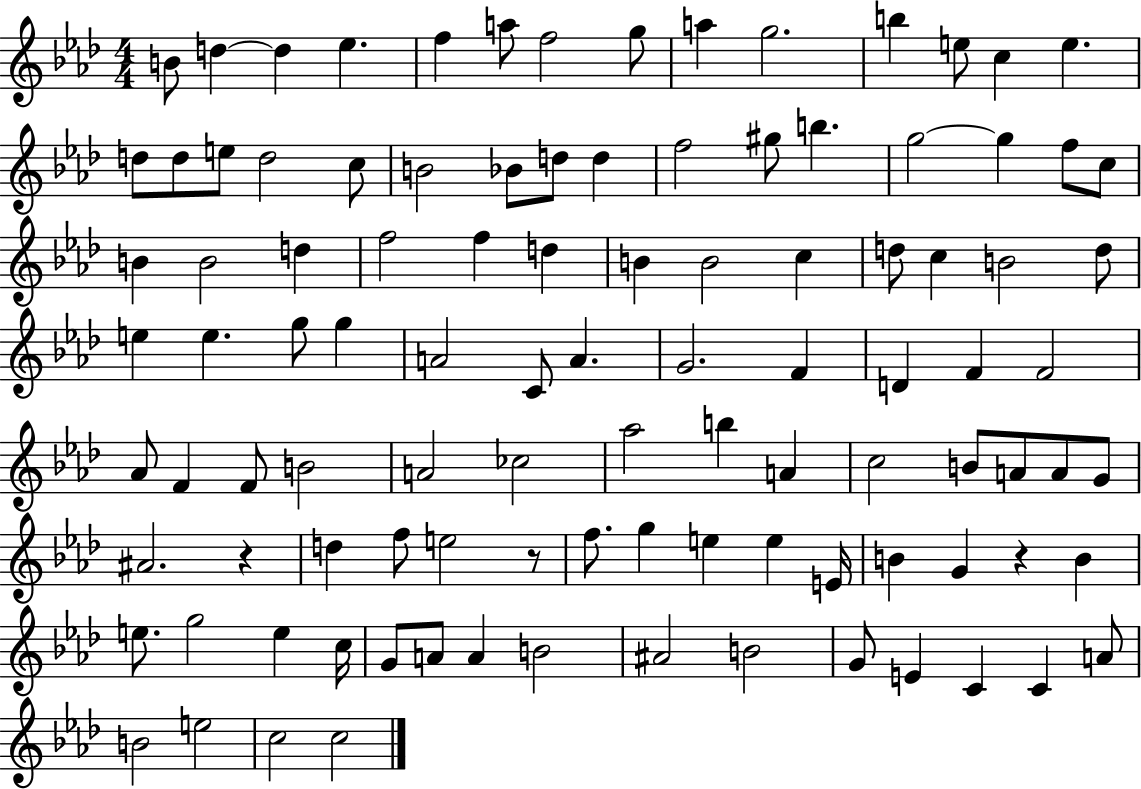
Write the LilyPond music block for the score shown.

{
  \clef treble
  \numericTimeSignature
  \time 4/4
  \key aes \major
  b'8 d''4~ d''4 ees''4. | f''4 a''8 f''2 g''8 | a''4 g''2. | b''4 e''8 c''4 e''4. | \break d''8 d''8 e''8 d''2 c''8 | b'2 bes'8 d''8 d''4 | f''2 gis''8 b''4. | g''2~ g''4 f''8 c''8 | \break b'4 b'2 d''4 | f''2 f''4 d''4 | b'4 b'2 c''4 | d''8 c''4 b'2 d''8 | \break e''4 e''4. g''8 g''4 | a'2 c'8 a'4. | g'2. f'4 | d'4 f'4 f'2 | \break aes'8 f'4 f'8 b'2 | a'2 ces''2 | aes''2 b''4 a'4 | c''2 b'8 a'8 a'8 g'8 | \break ais'2. r4 | d''4 f''8 e''2 r8 | f''8. g''4 e''4 e''4 e'16 | b'4 g'4 r4 b'4 | \break e''8. g''2 e''4 c''16 | g'8 a'8 a'4 b'2 | ais'2 b'2 | g'8 e'4 c'4 c'4 a'8 | \break b'2 e''2 | c''2 c''2 | \bar "|."
}